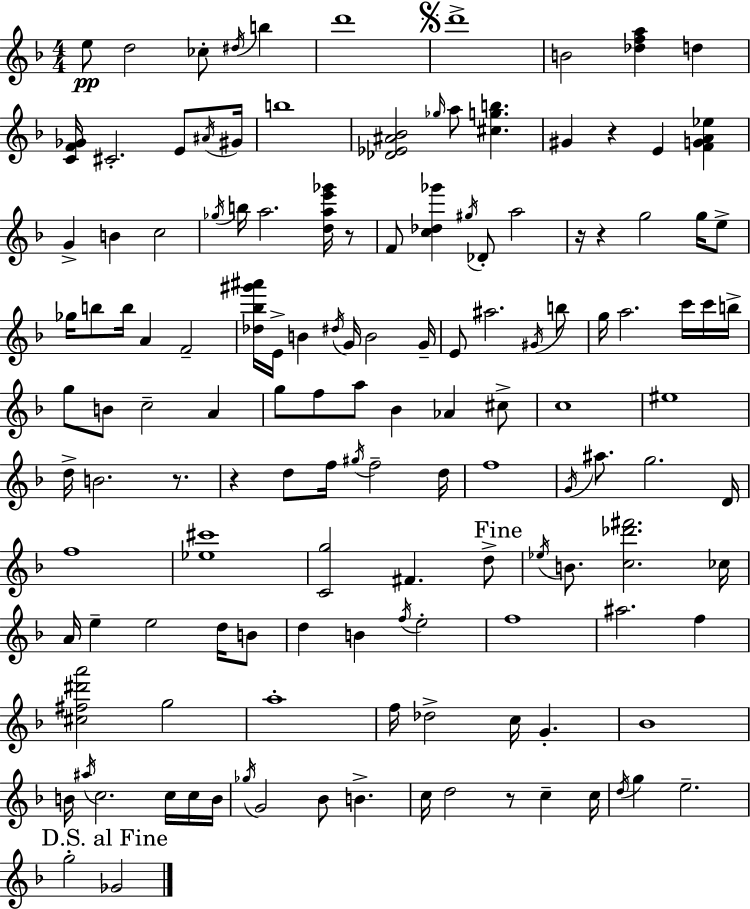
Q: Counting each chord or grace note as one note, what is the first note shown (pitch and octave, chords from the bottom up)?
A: E5